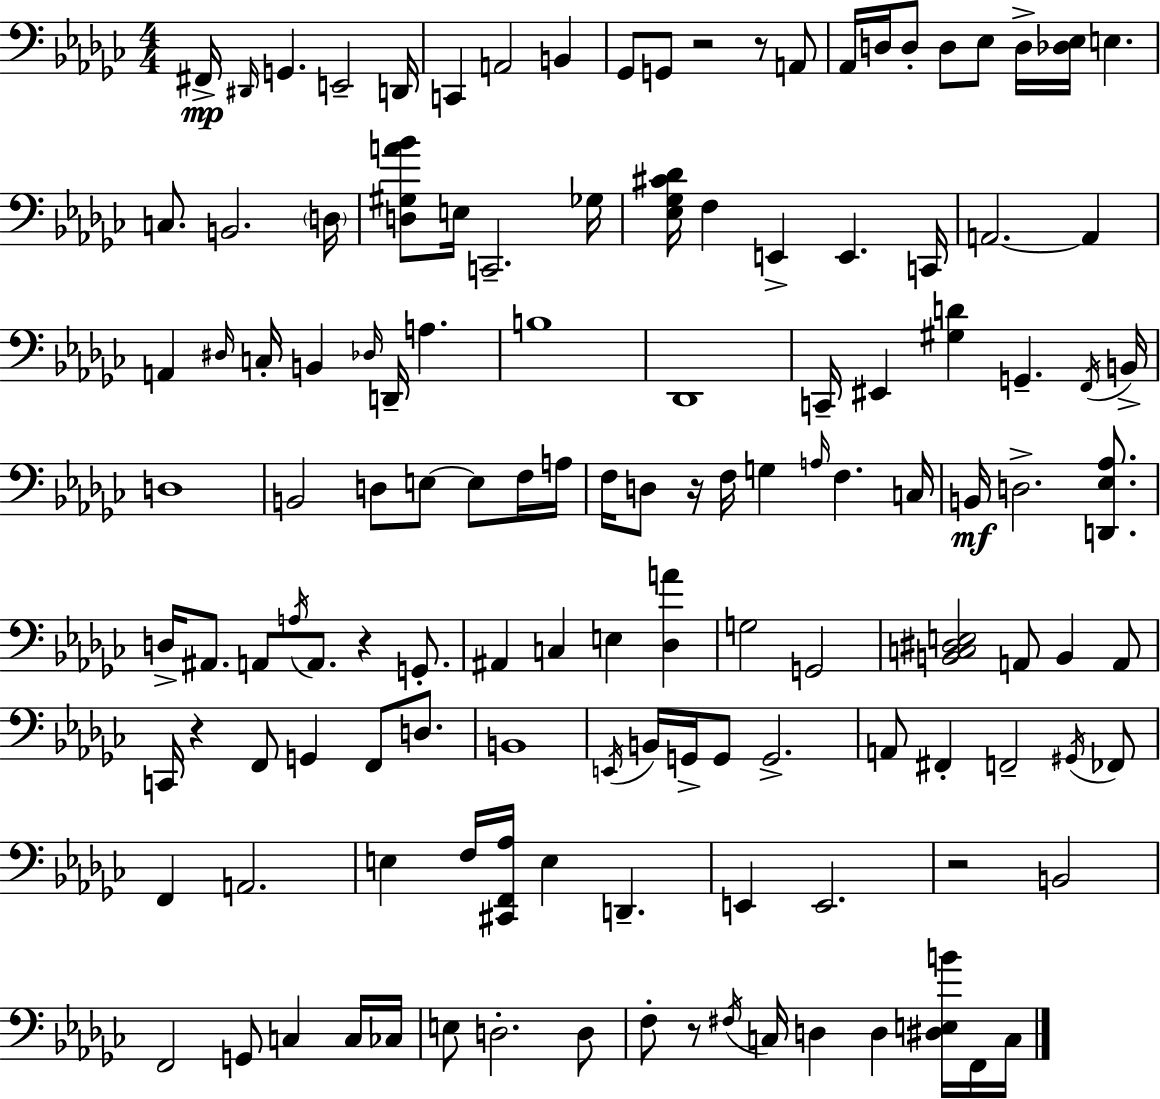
X:1
T:
M:4/4
L:1/8
K:Ebm clef=bass
!mp!!accent!^F,,/2 {^D,,/2} =G,,3 !tenuto!=E,,4 =D,,/2 | =C,,2 =A,,4 =B,,2 | G,, =G,, z4 z =A,, | A,,/2 =D,/2 .=D, =D, E, !accent!=D,/2 [_D,E,]/2 =E,3 |
=C,3/2 =B,,6 =D,/2 | [=D,^G,=AB] =E,/2 !tenuto!=C,,6 _G,/2 | [E,G,^CD]/2 F,2 !accent!=E,,2 =E,,3 =C,,/2 | =A,,6- =A,,2 |
=A,,2 {^D,/2} .=C,/2 =B,,2 {_D,/2} !tenuto!=D,,/2 =A,3 | =B,8 | D,,8 | !tenuto!=C,,/2 ^E,,2 [^G,=D]2 !tenuto!=G,,3 {/F,,/2} !accent!=B,,/2 |
=D,8 | =B,,4 =D, =E,- =E, F,/2 =A,/2 | F,/2 =D, z/2 F,/2 =G,2 {=A,/2} F,3 =C,/2 | !mf!=B,,/2 !accent!=D,6 [=D,,E,A,]3/2 |
!accent!=D,/2 ^A,,3/2 =A,, {/=A,/2} =A,,3/2 z2 .=G,,3/2 | ^A,,2 =C,2 =E,2 [D,=A]2 | =G,4 =G,,4 | [=B,,=C,^D,=E,]4 =A,, =B,,2 =A,, |
=C,,/2 z2 F,, =G,,2 F,, =D,3/2 | =B,,8 | {/=E,,/2} =B,,/2 !accent!=G,,/2 =G,, !accent!=G,,6 | =A,, .^F,,2 !tenuto!=F,,4 {/^G,,/2} _F,, |
F,,2 =A,,6 | =E,2 F,/2 [^C,,F,,A,]/2 =E,2 !tenuto!=D,,3 | =E,,2 =E,,6 | z4 =B,,4 |
F,,4 =G,, =C,2 =C,/2 _C,/2 | =E, .=D,6 =D, | .F, z {/^F,/2} =C,/2 =D,2 =D,2 [^D,=E,=B]/2 =F,,/2 =C,/2 |]